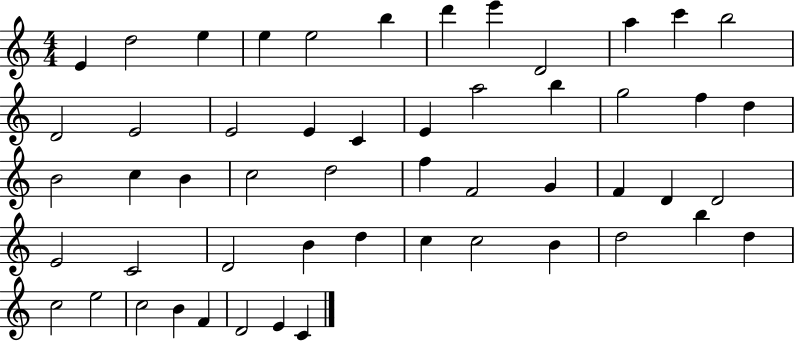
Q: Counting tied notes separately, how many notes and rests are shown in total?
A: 53